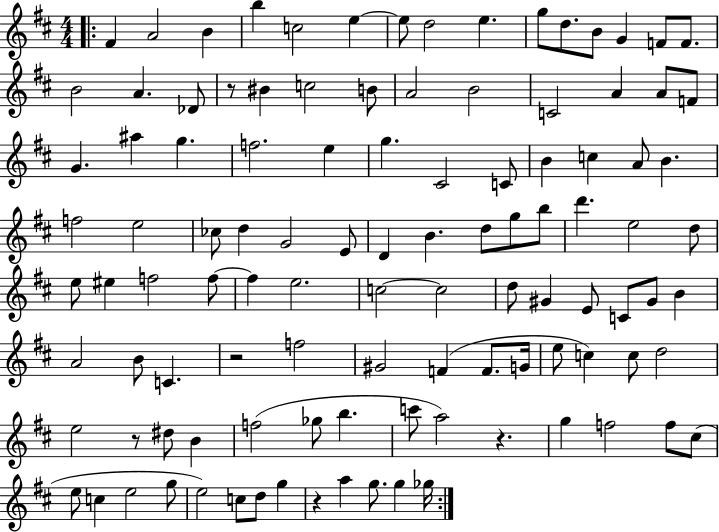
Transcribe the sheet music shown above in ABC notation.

X:1
T:
M:4/4
L:1/8
K:D
|: F2 A4 B2 | b2 =c4 e2- | e d4 e3 | g d3/2 B G2 =F =F3/2 |
B4 A3 _D | z ^B2 =c4 =B | A4 B4 | =C4 A2 A =F |
G3 ^a2 g3 | =f6 e2 | g3 C4 =C | B2 =c2 A B3 |
=f4 e4 | _c d2 G4 E | D2 B3 d g b | d'3 e4 d |
e ^e2 =f4 =f- | =f2 e6 | =c4- =c4 | d ^G2 E =C ^G B2 |
A4 B =C3 | z4 =f4 | ^G4 (=F2 =F3/2 =G/2 | e =c2) =c d4 |
e4 z ^d B2 | (=f4 _g b3 | =c' a4) z3 | g2 =f4 =f (c |
e =c2 e4 g | e4) =c d g2 | z2 a2 g3/2 g2 _g/2 :|